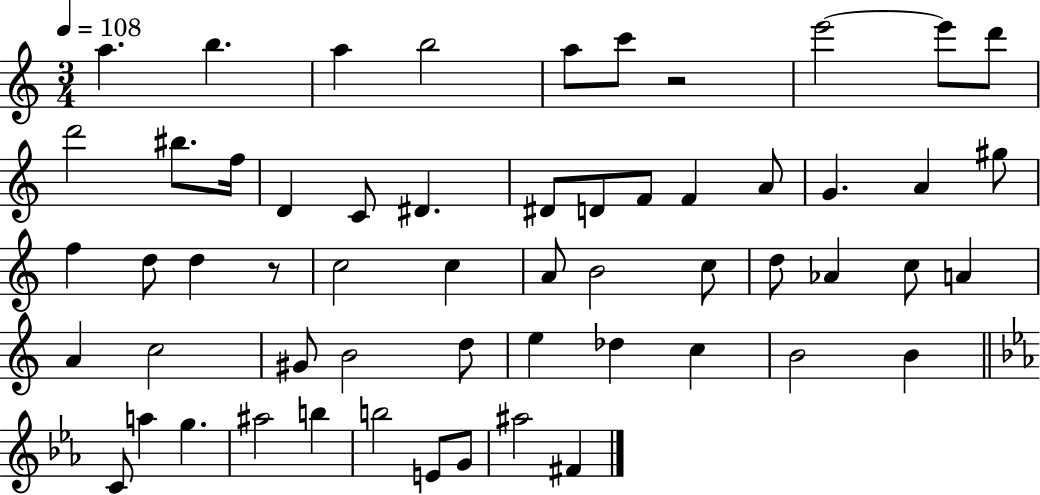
{
  \clef treble
  \numericTimeSignature
  \time 3/4
  \key c \major
  \tempo 4 = 108
  a''4. b''4. | a''4 b''2 | a''8 c'''8 r2 | e'''2~ e'''8 d'''8 | \break d'''2 bis''8. f''16 | d'4 c'8 dis'4. | dis'8 d'8 f'8 f'4 a'8 | g'4. a'4 gis''8 | \break f''4 d''8 d''4 r8 | c''2 c''4 | a'8 b'2 c''8 | d''8 aes'4 c''8 a'4 | \break a'4 c''2 | gis'8 b'2 d''8 | e''4 des''4 c''4 | b'2 b'4 | \break \bar "||" \break \key ees \major c'8 a''4 g''4. | ais''2 b''4 | b''2 e'8 g'8 | ais''2 fis'4 | \break \bar "|."
}